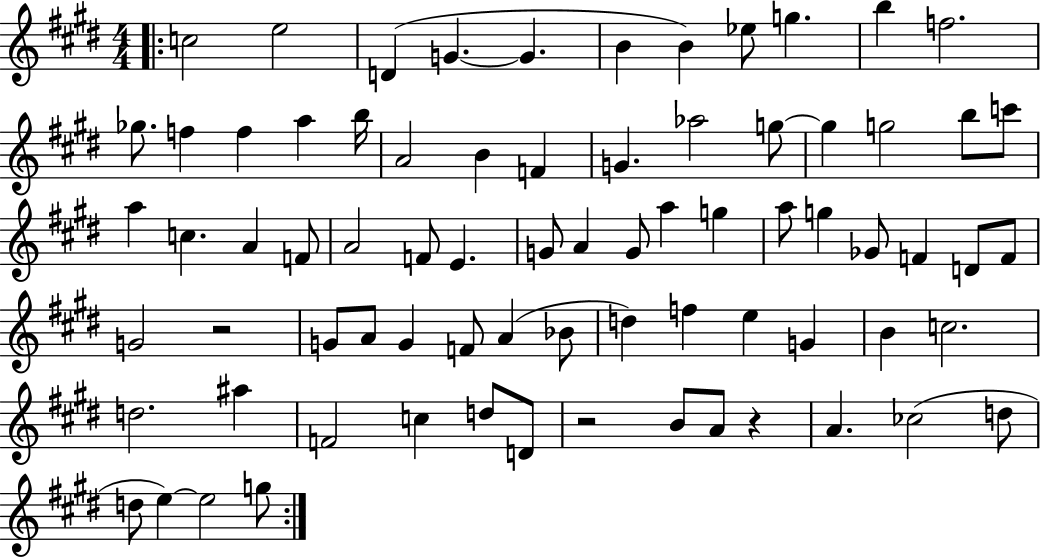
{
  \clef treble
  \numericTimeSignature
  \time 4/4
  \key e \major
  \repeat volta 2 { \bar ".|:" c''2 e''2 | d'4( g'4.~ g'4. | b'4 b'4) ees''8 g''4. | b''4 f''2. | \break ges''8. f''4 f''4 a''4 b''16 | a'2 b'4 f'4 | g'4. aes''2 g''8~ | g''4 g''2 b''8 c'''8 | \break a''4 c''4. a'4 f'8 | a'2 f'8 e'4. | g'8 a'4 g'8 a''4 g''4 | a''8 g''4 ges'8 f'4 d'8 f'8 | \break g'2 r2 | g'8 a'8 g'4 f'8 a'4( bes'8 | d''4) f''4 e''4 g'4 | b'4 c''2. | \break d''2. ais''4 | f'2 c''4 d''8 d'8 | r2 b'8 a'8 r4 | a'4. ces''2( d''8 | \break d''8 e''4~) e''2 g''8 | }
}